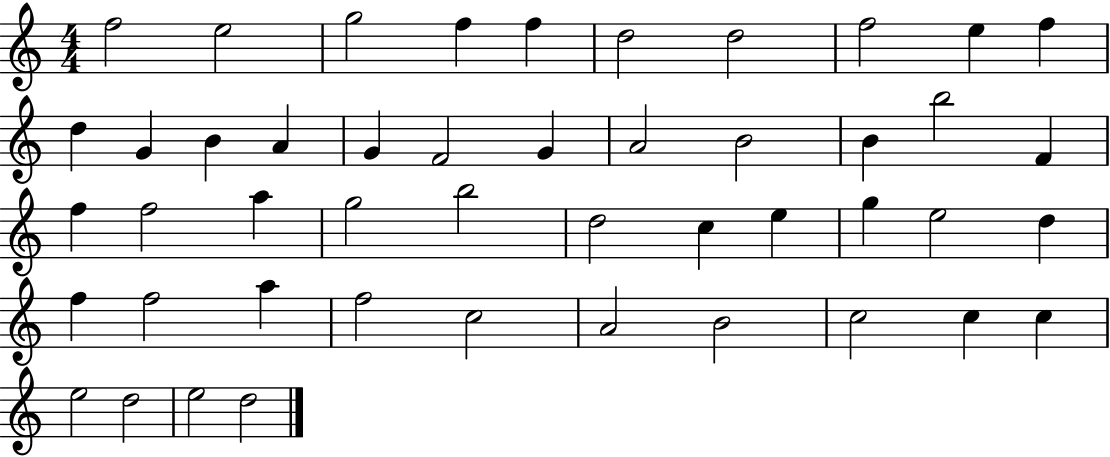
X:1
T:
M:4/4
L:1/8
K:C
f4 e4 | g4 f2 f2 | d4 d4 | f4 e2 f2 |
d2 G2 B2 A2 | G2 F4 G2 | A4 B4 | B2 b4 F2 |
f2 f4 a2 | g4 b4 | d4 c2 e2 | g2 e4 d2 |
f2 f4 a2 | f4 c4 | A4 B4 | c4 c2 c2 |
e4 d4 | e4 d4 |]